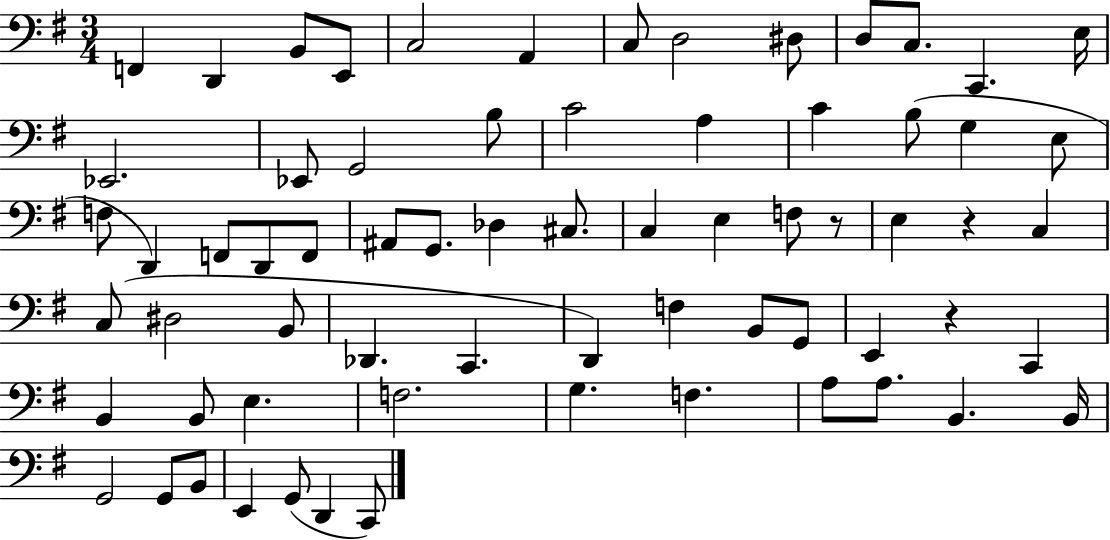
{
  \clef bass
  \numericTimeSignature
  \time 3/4
  \key g \major
  f,4 d,4 b,8 e,8 | c2 a,4 | c8 d2 dis8 | d8 c8. c,4. e16 | \break ees,2. | ees,8 g,2 b8 | c'2 a4 | c'4 b8( g4 e8 | \break f8 d,4) f,8 d,8 f,8 | ais,8 g,8. des4 cis8. | c4 e4 f8 r8 | e4 r4 c4 | \break c8( dis2 b,8 | des,4. c,4. | d,4) f4 b,8 g,8 | e,4 r4 c,4 | \break b,4 b,8 e4. | f2. | g4. f4. | a8 a8. b,4. b,16 | \break g,2 g,8 b,8 | e,4 g,8( d,4 c,8) | \bar "|."
}